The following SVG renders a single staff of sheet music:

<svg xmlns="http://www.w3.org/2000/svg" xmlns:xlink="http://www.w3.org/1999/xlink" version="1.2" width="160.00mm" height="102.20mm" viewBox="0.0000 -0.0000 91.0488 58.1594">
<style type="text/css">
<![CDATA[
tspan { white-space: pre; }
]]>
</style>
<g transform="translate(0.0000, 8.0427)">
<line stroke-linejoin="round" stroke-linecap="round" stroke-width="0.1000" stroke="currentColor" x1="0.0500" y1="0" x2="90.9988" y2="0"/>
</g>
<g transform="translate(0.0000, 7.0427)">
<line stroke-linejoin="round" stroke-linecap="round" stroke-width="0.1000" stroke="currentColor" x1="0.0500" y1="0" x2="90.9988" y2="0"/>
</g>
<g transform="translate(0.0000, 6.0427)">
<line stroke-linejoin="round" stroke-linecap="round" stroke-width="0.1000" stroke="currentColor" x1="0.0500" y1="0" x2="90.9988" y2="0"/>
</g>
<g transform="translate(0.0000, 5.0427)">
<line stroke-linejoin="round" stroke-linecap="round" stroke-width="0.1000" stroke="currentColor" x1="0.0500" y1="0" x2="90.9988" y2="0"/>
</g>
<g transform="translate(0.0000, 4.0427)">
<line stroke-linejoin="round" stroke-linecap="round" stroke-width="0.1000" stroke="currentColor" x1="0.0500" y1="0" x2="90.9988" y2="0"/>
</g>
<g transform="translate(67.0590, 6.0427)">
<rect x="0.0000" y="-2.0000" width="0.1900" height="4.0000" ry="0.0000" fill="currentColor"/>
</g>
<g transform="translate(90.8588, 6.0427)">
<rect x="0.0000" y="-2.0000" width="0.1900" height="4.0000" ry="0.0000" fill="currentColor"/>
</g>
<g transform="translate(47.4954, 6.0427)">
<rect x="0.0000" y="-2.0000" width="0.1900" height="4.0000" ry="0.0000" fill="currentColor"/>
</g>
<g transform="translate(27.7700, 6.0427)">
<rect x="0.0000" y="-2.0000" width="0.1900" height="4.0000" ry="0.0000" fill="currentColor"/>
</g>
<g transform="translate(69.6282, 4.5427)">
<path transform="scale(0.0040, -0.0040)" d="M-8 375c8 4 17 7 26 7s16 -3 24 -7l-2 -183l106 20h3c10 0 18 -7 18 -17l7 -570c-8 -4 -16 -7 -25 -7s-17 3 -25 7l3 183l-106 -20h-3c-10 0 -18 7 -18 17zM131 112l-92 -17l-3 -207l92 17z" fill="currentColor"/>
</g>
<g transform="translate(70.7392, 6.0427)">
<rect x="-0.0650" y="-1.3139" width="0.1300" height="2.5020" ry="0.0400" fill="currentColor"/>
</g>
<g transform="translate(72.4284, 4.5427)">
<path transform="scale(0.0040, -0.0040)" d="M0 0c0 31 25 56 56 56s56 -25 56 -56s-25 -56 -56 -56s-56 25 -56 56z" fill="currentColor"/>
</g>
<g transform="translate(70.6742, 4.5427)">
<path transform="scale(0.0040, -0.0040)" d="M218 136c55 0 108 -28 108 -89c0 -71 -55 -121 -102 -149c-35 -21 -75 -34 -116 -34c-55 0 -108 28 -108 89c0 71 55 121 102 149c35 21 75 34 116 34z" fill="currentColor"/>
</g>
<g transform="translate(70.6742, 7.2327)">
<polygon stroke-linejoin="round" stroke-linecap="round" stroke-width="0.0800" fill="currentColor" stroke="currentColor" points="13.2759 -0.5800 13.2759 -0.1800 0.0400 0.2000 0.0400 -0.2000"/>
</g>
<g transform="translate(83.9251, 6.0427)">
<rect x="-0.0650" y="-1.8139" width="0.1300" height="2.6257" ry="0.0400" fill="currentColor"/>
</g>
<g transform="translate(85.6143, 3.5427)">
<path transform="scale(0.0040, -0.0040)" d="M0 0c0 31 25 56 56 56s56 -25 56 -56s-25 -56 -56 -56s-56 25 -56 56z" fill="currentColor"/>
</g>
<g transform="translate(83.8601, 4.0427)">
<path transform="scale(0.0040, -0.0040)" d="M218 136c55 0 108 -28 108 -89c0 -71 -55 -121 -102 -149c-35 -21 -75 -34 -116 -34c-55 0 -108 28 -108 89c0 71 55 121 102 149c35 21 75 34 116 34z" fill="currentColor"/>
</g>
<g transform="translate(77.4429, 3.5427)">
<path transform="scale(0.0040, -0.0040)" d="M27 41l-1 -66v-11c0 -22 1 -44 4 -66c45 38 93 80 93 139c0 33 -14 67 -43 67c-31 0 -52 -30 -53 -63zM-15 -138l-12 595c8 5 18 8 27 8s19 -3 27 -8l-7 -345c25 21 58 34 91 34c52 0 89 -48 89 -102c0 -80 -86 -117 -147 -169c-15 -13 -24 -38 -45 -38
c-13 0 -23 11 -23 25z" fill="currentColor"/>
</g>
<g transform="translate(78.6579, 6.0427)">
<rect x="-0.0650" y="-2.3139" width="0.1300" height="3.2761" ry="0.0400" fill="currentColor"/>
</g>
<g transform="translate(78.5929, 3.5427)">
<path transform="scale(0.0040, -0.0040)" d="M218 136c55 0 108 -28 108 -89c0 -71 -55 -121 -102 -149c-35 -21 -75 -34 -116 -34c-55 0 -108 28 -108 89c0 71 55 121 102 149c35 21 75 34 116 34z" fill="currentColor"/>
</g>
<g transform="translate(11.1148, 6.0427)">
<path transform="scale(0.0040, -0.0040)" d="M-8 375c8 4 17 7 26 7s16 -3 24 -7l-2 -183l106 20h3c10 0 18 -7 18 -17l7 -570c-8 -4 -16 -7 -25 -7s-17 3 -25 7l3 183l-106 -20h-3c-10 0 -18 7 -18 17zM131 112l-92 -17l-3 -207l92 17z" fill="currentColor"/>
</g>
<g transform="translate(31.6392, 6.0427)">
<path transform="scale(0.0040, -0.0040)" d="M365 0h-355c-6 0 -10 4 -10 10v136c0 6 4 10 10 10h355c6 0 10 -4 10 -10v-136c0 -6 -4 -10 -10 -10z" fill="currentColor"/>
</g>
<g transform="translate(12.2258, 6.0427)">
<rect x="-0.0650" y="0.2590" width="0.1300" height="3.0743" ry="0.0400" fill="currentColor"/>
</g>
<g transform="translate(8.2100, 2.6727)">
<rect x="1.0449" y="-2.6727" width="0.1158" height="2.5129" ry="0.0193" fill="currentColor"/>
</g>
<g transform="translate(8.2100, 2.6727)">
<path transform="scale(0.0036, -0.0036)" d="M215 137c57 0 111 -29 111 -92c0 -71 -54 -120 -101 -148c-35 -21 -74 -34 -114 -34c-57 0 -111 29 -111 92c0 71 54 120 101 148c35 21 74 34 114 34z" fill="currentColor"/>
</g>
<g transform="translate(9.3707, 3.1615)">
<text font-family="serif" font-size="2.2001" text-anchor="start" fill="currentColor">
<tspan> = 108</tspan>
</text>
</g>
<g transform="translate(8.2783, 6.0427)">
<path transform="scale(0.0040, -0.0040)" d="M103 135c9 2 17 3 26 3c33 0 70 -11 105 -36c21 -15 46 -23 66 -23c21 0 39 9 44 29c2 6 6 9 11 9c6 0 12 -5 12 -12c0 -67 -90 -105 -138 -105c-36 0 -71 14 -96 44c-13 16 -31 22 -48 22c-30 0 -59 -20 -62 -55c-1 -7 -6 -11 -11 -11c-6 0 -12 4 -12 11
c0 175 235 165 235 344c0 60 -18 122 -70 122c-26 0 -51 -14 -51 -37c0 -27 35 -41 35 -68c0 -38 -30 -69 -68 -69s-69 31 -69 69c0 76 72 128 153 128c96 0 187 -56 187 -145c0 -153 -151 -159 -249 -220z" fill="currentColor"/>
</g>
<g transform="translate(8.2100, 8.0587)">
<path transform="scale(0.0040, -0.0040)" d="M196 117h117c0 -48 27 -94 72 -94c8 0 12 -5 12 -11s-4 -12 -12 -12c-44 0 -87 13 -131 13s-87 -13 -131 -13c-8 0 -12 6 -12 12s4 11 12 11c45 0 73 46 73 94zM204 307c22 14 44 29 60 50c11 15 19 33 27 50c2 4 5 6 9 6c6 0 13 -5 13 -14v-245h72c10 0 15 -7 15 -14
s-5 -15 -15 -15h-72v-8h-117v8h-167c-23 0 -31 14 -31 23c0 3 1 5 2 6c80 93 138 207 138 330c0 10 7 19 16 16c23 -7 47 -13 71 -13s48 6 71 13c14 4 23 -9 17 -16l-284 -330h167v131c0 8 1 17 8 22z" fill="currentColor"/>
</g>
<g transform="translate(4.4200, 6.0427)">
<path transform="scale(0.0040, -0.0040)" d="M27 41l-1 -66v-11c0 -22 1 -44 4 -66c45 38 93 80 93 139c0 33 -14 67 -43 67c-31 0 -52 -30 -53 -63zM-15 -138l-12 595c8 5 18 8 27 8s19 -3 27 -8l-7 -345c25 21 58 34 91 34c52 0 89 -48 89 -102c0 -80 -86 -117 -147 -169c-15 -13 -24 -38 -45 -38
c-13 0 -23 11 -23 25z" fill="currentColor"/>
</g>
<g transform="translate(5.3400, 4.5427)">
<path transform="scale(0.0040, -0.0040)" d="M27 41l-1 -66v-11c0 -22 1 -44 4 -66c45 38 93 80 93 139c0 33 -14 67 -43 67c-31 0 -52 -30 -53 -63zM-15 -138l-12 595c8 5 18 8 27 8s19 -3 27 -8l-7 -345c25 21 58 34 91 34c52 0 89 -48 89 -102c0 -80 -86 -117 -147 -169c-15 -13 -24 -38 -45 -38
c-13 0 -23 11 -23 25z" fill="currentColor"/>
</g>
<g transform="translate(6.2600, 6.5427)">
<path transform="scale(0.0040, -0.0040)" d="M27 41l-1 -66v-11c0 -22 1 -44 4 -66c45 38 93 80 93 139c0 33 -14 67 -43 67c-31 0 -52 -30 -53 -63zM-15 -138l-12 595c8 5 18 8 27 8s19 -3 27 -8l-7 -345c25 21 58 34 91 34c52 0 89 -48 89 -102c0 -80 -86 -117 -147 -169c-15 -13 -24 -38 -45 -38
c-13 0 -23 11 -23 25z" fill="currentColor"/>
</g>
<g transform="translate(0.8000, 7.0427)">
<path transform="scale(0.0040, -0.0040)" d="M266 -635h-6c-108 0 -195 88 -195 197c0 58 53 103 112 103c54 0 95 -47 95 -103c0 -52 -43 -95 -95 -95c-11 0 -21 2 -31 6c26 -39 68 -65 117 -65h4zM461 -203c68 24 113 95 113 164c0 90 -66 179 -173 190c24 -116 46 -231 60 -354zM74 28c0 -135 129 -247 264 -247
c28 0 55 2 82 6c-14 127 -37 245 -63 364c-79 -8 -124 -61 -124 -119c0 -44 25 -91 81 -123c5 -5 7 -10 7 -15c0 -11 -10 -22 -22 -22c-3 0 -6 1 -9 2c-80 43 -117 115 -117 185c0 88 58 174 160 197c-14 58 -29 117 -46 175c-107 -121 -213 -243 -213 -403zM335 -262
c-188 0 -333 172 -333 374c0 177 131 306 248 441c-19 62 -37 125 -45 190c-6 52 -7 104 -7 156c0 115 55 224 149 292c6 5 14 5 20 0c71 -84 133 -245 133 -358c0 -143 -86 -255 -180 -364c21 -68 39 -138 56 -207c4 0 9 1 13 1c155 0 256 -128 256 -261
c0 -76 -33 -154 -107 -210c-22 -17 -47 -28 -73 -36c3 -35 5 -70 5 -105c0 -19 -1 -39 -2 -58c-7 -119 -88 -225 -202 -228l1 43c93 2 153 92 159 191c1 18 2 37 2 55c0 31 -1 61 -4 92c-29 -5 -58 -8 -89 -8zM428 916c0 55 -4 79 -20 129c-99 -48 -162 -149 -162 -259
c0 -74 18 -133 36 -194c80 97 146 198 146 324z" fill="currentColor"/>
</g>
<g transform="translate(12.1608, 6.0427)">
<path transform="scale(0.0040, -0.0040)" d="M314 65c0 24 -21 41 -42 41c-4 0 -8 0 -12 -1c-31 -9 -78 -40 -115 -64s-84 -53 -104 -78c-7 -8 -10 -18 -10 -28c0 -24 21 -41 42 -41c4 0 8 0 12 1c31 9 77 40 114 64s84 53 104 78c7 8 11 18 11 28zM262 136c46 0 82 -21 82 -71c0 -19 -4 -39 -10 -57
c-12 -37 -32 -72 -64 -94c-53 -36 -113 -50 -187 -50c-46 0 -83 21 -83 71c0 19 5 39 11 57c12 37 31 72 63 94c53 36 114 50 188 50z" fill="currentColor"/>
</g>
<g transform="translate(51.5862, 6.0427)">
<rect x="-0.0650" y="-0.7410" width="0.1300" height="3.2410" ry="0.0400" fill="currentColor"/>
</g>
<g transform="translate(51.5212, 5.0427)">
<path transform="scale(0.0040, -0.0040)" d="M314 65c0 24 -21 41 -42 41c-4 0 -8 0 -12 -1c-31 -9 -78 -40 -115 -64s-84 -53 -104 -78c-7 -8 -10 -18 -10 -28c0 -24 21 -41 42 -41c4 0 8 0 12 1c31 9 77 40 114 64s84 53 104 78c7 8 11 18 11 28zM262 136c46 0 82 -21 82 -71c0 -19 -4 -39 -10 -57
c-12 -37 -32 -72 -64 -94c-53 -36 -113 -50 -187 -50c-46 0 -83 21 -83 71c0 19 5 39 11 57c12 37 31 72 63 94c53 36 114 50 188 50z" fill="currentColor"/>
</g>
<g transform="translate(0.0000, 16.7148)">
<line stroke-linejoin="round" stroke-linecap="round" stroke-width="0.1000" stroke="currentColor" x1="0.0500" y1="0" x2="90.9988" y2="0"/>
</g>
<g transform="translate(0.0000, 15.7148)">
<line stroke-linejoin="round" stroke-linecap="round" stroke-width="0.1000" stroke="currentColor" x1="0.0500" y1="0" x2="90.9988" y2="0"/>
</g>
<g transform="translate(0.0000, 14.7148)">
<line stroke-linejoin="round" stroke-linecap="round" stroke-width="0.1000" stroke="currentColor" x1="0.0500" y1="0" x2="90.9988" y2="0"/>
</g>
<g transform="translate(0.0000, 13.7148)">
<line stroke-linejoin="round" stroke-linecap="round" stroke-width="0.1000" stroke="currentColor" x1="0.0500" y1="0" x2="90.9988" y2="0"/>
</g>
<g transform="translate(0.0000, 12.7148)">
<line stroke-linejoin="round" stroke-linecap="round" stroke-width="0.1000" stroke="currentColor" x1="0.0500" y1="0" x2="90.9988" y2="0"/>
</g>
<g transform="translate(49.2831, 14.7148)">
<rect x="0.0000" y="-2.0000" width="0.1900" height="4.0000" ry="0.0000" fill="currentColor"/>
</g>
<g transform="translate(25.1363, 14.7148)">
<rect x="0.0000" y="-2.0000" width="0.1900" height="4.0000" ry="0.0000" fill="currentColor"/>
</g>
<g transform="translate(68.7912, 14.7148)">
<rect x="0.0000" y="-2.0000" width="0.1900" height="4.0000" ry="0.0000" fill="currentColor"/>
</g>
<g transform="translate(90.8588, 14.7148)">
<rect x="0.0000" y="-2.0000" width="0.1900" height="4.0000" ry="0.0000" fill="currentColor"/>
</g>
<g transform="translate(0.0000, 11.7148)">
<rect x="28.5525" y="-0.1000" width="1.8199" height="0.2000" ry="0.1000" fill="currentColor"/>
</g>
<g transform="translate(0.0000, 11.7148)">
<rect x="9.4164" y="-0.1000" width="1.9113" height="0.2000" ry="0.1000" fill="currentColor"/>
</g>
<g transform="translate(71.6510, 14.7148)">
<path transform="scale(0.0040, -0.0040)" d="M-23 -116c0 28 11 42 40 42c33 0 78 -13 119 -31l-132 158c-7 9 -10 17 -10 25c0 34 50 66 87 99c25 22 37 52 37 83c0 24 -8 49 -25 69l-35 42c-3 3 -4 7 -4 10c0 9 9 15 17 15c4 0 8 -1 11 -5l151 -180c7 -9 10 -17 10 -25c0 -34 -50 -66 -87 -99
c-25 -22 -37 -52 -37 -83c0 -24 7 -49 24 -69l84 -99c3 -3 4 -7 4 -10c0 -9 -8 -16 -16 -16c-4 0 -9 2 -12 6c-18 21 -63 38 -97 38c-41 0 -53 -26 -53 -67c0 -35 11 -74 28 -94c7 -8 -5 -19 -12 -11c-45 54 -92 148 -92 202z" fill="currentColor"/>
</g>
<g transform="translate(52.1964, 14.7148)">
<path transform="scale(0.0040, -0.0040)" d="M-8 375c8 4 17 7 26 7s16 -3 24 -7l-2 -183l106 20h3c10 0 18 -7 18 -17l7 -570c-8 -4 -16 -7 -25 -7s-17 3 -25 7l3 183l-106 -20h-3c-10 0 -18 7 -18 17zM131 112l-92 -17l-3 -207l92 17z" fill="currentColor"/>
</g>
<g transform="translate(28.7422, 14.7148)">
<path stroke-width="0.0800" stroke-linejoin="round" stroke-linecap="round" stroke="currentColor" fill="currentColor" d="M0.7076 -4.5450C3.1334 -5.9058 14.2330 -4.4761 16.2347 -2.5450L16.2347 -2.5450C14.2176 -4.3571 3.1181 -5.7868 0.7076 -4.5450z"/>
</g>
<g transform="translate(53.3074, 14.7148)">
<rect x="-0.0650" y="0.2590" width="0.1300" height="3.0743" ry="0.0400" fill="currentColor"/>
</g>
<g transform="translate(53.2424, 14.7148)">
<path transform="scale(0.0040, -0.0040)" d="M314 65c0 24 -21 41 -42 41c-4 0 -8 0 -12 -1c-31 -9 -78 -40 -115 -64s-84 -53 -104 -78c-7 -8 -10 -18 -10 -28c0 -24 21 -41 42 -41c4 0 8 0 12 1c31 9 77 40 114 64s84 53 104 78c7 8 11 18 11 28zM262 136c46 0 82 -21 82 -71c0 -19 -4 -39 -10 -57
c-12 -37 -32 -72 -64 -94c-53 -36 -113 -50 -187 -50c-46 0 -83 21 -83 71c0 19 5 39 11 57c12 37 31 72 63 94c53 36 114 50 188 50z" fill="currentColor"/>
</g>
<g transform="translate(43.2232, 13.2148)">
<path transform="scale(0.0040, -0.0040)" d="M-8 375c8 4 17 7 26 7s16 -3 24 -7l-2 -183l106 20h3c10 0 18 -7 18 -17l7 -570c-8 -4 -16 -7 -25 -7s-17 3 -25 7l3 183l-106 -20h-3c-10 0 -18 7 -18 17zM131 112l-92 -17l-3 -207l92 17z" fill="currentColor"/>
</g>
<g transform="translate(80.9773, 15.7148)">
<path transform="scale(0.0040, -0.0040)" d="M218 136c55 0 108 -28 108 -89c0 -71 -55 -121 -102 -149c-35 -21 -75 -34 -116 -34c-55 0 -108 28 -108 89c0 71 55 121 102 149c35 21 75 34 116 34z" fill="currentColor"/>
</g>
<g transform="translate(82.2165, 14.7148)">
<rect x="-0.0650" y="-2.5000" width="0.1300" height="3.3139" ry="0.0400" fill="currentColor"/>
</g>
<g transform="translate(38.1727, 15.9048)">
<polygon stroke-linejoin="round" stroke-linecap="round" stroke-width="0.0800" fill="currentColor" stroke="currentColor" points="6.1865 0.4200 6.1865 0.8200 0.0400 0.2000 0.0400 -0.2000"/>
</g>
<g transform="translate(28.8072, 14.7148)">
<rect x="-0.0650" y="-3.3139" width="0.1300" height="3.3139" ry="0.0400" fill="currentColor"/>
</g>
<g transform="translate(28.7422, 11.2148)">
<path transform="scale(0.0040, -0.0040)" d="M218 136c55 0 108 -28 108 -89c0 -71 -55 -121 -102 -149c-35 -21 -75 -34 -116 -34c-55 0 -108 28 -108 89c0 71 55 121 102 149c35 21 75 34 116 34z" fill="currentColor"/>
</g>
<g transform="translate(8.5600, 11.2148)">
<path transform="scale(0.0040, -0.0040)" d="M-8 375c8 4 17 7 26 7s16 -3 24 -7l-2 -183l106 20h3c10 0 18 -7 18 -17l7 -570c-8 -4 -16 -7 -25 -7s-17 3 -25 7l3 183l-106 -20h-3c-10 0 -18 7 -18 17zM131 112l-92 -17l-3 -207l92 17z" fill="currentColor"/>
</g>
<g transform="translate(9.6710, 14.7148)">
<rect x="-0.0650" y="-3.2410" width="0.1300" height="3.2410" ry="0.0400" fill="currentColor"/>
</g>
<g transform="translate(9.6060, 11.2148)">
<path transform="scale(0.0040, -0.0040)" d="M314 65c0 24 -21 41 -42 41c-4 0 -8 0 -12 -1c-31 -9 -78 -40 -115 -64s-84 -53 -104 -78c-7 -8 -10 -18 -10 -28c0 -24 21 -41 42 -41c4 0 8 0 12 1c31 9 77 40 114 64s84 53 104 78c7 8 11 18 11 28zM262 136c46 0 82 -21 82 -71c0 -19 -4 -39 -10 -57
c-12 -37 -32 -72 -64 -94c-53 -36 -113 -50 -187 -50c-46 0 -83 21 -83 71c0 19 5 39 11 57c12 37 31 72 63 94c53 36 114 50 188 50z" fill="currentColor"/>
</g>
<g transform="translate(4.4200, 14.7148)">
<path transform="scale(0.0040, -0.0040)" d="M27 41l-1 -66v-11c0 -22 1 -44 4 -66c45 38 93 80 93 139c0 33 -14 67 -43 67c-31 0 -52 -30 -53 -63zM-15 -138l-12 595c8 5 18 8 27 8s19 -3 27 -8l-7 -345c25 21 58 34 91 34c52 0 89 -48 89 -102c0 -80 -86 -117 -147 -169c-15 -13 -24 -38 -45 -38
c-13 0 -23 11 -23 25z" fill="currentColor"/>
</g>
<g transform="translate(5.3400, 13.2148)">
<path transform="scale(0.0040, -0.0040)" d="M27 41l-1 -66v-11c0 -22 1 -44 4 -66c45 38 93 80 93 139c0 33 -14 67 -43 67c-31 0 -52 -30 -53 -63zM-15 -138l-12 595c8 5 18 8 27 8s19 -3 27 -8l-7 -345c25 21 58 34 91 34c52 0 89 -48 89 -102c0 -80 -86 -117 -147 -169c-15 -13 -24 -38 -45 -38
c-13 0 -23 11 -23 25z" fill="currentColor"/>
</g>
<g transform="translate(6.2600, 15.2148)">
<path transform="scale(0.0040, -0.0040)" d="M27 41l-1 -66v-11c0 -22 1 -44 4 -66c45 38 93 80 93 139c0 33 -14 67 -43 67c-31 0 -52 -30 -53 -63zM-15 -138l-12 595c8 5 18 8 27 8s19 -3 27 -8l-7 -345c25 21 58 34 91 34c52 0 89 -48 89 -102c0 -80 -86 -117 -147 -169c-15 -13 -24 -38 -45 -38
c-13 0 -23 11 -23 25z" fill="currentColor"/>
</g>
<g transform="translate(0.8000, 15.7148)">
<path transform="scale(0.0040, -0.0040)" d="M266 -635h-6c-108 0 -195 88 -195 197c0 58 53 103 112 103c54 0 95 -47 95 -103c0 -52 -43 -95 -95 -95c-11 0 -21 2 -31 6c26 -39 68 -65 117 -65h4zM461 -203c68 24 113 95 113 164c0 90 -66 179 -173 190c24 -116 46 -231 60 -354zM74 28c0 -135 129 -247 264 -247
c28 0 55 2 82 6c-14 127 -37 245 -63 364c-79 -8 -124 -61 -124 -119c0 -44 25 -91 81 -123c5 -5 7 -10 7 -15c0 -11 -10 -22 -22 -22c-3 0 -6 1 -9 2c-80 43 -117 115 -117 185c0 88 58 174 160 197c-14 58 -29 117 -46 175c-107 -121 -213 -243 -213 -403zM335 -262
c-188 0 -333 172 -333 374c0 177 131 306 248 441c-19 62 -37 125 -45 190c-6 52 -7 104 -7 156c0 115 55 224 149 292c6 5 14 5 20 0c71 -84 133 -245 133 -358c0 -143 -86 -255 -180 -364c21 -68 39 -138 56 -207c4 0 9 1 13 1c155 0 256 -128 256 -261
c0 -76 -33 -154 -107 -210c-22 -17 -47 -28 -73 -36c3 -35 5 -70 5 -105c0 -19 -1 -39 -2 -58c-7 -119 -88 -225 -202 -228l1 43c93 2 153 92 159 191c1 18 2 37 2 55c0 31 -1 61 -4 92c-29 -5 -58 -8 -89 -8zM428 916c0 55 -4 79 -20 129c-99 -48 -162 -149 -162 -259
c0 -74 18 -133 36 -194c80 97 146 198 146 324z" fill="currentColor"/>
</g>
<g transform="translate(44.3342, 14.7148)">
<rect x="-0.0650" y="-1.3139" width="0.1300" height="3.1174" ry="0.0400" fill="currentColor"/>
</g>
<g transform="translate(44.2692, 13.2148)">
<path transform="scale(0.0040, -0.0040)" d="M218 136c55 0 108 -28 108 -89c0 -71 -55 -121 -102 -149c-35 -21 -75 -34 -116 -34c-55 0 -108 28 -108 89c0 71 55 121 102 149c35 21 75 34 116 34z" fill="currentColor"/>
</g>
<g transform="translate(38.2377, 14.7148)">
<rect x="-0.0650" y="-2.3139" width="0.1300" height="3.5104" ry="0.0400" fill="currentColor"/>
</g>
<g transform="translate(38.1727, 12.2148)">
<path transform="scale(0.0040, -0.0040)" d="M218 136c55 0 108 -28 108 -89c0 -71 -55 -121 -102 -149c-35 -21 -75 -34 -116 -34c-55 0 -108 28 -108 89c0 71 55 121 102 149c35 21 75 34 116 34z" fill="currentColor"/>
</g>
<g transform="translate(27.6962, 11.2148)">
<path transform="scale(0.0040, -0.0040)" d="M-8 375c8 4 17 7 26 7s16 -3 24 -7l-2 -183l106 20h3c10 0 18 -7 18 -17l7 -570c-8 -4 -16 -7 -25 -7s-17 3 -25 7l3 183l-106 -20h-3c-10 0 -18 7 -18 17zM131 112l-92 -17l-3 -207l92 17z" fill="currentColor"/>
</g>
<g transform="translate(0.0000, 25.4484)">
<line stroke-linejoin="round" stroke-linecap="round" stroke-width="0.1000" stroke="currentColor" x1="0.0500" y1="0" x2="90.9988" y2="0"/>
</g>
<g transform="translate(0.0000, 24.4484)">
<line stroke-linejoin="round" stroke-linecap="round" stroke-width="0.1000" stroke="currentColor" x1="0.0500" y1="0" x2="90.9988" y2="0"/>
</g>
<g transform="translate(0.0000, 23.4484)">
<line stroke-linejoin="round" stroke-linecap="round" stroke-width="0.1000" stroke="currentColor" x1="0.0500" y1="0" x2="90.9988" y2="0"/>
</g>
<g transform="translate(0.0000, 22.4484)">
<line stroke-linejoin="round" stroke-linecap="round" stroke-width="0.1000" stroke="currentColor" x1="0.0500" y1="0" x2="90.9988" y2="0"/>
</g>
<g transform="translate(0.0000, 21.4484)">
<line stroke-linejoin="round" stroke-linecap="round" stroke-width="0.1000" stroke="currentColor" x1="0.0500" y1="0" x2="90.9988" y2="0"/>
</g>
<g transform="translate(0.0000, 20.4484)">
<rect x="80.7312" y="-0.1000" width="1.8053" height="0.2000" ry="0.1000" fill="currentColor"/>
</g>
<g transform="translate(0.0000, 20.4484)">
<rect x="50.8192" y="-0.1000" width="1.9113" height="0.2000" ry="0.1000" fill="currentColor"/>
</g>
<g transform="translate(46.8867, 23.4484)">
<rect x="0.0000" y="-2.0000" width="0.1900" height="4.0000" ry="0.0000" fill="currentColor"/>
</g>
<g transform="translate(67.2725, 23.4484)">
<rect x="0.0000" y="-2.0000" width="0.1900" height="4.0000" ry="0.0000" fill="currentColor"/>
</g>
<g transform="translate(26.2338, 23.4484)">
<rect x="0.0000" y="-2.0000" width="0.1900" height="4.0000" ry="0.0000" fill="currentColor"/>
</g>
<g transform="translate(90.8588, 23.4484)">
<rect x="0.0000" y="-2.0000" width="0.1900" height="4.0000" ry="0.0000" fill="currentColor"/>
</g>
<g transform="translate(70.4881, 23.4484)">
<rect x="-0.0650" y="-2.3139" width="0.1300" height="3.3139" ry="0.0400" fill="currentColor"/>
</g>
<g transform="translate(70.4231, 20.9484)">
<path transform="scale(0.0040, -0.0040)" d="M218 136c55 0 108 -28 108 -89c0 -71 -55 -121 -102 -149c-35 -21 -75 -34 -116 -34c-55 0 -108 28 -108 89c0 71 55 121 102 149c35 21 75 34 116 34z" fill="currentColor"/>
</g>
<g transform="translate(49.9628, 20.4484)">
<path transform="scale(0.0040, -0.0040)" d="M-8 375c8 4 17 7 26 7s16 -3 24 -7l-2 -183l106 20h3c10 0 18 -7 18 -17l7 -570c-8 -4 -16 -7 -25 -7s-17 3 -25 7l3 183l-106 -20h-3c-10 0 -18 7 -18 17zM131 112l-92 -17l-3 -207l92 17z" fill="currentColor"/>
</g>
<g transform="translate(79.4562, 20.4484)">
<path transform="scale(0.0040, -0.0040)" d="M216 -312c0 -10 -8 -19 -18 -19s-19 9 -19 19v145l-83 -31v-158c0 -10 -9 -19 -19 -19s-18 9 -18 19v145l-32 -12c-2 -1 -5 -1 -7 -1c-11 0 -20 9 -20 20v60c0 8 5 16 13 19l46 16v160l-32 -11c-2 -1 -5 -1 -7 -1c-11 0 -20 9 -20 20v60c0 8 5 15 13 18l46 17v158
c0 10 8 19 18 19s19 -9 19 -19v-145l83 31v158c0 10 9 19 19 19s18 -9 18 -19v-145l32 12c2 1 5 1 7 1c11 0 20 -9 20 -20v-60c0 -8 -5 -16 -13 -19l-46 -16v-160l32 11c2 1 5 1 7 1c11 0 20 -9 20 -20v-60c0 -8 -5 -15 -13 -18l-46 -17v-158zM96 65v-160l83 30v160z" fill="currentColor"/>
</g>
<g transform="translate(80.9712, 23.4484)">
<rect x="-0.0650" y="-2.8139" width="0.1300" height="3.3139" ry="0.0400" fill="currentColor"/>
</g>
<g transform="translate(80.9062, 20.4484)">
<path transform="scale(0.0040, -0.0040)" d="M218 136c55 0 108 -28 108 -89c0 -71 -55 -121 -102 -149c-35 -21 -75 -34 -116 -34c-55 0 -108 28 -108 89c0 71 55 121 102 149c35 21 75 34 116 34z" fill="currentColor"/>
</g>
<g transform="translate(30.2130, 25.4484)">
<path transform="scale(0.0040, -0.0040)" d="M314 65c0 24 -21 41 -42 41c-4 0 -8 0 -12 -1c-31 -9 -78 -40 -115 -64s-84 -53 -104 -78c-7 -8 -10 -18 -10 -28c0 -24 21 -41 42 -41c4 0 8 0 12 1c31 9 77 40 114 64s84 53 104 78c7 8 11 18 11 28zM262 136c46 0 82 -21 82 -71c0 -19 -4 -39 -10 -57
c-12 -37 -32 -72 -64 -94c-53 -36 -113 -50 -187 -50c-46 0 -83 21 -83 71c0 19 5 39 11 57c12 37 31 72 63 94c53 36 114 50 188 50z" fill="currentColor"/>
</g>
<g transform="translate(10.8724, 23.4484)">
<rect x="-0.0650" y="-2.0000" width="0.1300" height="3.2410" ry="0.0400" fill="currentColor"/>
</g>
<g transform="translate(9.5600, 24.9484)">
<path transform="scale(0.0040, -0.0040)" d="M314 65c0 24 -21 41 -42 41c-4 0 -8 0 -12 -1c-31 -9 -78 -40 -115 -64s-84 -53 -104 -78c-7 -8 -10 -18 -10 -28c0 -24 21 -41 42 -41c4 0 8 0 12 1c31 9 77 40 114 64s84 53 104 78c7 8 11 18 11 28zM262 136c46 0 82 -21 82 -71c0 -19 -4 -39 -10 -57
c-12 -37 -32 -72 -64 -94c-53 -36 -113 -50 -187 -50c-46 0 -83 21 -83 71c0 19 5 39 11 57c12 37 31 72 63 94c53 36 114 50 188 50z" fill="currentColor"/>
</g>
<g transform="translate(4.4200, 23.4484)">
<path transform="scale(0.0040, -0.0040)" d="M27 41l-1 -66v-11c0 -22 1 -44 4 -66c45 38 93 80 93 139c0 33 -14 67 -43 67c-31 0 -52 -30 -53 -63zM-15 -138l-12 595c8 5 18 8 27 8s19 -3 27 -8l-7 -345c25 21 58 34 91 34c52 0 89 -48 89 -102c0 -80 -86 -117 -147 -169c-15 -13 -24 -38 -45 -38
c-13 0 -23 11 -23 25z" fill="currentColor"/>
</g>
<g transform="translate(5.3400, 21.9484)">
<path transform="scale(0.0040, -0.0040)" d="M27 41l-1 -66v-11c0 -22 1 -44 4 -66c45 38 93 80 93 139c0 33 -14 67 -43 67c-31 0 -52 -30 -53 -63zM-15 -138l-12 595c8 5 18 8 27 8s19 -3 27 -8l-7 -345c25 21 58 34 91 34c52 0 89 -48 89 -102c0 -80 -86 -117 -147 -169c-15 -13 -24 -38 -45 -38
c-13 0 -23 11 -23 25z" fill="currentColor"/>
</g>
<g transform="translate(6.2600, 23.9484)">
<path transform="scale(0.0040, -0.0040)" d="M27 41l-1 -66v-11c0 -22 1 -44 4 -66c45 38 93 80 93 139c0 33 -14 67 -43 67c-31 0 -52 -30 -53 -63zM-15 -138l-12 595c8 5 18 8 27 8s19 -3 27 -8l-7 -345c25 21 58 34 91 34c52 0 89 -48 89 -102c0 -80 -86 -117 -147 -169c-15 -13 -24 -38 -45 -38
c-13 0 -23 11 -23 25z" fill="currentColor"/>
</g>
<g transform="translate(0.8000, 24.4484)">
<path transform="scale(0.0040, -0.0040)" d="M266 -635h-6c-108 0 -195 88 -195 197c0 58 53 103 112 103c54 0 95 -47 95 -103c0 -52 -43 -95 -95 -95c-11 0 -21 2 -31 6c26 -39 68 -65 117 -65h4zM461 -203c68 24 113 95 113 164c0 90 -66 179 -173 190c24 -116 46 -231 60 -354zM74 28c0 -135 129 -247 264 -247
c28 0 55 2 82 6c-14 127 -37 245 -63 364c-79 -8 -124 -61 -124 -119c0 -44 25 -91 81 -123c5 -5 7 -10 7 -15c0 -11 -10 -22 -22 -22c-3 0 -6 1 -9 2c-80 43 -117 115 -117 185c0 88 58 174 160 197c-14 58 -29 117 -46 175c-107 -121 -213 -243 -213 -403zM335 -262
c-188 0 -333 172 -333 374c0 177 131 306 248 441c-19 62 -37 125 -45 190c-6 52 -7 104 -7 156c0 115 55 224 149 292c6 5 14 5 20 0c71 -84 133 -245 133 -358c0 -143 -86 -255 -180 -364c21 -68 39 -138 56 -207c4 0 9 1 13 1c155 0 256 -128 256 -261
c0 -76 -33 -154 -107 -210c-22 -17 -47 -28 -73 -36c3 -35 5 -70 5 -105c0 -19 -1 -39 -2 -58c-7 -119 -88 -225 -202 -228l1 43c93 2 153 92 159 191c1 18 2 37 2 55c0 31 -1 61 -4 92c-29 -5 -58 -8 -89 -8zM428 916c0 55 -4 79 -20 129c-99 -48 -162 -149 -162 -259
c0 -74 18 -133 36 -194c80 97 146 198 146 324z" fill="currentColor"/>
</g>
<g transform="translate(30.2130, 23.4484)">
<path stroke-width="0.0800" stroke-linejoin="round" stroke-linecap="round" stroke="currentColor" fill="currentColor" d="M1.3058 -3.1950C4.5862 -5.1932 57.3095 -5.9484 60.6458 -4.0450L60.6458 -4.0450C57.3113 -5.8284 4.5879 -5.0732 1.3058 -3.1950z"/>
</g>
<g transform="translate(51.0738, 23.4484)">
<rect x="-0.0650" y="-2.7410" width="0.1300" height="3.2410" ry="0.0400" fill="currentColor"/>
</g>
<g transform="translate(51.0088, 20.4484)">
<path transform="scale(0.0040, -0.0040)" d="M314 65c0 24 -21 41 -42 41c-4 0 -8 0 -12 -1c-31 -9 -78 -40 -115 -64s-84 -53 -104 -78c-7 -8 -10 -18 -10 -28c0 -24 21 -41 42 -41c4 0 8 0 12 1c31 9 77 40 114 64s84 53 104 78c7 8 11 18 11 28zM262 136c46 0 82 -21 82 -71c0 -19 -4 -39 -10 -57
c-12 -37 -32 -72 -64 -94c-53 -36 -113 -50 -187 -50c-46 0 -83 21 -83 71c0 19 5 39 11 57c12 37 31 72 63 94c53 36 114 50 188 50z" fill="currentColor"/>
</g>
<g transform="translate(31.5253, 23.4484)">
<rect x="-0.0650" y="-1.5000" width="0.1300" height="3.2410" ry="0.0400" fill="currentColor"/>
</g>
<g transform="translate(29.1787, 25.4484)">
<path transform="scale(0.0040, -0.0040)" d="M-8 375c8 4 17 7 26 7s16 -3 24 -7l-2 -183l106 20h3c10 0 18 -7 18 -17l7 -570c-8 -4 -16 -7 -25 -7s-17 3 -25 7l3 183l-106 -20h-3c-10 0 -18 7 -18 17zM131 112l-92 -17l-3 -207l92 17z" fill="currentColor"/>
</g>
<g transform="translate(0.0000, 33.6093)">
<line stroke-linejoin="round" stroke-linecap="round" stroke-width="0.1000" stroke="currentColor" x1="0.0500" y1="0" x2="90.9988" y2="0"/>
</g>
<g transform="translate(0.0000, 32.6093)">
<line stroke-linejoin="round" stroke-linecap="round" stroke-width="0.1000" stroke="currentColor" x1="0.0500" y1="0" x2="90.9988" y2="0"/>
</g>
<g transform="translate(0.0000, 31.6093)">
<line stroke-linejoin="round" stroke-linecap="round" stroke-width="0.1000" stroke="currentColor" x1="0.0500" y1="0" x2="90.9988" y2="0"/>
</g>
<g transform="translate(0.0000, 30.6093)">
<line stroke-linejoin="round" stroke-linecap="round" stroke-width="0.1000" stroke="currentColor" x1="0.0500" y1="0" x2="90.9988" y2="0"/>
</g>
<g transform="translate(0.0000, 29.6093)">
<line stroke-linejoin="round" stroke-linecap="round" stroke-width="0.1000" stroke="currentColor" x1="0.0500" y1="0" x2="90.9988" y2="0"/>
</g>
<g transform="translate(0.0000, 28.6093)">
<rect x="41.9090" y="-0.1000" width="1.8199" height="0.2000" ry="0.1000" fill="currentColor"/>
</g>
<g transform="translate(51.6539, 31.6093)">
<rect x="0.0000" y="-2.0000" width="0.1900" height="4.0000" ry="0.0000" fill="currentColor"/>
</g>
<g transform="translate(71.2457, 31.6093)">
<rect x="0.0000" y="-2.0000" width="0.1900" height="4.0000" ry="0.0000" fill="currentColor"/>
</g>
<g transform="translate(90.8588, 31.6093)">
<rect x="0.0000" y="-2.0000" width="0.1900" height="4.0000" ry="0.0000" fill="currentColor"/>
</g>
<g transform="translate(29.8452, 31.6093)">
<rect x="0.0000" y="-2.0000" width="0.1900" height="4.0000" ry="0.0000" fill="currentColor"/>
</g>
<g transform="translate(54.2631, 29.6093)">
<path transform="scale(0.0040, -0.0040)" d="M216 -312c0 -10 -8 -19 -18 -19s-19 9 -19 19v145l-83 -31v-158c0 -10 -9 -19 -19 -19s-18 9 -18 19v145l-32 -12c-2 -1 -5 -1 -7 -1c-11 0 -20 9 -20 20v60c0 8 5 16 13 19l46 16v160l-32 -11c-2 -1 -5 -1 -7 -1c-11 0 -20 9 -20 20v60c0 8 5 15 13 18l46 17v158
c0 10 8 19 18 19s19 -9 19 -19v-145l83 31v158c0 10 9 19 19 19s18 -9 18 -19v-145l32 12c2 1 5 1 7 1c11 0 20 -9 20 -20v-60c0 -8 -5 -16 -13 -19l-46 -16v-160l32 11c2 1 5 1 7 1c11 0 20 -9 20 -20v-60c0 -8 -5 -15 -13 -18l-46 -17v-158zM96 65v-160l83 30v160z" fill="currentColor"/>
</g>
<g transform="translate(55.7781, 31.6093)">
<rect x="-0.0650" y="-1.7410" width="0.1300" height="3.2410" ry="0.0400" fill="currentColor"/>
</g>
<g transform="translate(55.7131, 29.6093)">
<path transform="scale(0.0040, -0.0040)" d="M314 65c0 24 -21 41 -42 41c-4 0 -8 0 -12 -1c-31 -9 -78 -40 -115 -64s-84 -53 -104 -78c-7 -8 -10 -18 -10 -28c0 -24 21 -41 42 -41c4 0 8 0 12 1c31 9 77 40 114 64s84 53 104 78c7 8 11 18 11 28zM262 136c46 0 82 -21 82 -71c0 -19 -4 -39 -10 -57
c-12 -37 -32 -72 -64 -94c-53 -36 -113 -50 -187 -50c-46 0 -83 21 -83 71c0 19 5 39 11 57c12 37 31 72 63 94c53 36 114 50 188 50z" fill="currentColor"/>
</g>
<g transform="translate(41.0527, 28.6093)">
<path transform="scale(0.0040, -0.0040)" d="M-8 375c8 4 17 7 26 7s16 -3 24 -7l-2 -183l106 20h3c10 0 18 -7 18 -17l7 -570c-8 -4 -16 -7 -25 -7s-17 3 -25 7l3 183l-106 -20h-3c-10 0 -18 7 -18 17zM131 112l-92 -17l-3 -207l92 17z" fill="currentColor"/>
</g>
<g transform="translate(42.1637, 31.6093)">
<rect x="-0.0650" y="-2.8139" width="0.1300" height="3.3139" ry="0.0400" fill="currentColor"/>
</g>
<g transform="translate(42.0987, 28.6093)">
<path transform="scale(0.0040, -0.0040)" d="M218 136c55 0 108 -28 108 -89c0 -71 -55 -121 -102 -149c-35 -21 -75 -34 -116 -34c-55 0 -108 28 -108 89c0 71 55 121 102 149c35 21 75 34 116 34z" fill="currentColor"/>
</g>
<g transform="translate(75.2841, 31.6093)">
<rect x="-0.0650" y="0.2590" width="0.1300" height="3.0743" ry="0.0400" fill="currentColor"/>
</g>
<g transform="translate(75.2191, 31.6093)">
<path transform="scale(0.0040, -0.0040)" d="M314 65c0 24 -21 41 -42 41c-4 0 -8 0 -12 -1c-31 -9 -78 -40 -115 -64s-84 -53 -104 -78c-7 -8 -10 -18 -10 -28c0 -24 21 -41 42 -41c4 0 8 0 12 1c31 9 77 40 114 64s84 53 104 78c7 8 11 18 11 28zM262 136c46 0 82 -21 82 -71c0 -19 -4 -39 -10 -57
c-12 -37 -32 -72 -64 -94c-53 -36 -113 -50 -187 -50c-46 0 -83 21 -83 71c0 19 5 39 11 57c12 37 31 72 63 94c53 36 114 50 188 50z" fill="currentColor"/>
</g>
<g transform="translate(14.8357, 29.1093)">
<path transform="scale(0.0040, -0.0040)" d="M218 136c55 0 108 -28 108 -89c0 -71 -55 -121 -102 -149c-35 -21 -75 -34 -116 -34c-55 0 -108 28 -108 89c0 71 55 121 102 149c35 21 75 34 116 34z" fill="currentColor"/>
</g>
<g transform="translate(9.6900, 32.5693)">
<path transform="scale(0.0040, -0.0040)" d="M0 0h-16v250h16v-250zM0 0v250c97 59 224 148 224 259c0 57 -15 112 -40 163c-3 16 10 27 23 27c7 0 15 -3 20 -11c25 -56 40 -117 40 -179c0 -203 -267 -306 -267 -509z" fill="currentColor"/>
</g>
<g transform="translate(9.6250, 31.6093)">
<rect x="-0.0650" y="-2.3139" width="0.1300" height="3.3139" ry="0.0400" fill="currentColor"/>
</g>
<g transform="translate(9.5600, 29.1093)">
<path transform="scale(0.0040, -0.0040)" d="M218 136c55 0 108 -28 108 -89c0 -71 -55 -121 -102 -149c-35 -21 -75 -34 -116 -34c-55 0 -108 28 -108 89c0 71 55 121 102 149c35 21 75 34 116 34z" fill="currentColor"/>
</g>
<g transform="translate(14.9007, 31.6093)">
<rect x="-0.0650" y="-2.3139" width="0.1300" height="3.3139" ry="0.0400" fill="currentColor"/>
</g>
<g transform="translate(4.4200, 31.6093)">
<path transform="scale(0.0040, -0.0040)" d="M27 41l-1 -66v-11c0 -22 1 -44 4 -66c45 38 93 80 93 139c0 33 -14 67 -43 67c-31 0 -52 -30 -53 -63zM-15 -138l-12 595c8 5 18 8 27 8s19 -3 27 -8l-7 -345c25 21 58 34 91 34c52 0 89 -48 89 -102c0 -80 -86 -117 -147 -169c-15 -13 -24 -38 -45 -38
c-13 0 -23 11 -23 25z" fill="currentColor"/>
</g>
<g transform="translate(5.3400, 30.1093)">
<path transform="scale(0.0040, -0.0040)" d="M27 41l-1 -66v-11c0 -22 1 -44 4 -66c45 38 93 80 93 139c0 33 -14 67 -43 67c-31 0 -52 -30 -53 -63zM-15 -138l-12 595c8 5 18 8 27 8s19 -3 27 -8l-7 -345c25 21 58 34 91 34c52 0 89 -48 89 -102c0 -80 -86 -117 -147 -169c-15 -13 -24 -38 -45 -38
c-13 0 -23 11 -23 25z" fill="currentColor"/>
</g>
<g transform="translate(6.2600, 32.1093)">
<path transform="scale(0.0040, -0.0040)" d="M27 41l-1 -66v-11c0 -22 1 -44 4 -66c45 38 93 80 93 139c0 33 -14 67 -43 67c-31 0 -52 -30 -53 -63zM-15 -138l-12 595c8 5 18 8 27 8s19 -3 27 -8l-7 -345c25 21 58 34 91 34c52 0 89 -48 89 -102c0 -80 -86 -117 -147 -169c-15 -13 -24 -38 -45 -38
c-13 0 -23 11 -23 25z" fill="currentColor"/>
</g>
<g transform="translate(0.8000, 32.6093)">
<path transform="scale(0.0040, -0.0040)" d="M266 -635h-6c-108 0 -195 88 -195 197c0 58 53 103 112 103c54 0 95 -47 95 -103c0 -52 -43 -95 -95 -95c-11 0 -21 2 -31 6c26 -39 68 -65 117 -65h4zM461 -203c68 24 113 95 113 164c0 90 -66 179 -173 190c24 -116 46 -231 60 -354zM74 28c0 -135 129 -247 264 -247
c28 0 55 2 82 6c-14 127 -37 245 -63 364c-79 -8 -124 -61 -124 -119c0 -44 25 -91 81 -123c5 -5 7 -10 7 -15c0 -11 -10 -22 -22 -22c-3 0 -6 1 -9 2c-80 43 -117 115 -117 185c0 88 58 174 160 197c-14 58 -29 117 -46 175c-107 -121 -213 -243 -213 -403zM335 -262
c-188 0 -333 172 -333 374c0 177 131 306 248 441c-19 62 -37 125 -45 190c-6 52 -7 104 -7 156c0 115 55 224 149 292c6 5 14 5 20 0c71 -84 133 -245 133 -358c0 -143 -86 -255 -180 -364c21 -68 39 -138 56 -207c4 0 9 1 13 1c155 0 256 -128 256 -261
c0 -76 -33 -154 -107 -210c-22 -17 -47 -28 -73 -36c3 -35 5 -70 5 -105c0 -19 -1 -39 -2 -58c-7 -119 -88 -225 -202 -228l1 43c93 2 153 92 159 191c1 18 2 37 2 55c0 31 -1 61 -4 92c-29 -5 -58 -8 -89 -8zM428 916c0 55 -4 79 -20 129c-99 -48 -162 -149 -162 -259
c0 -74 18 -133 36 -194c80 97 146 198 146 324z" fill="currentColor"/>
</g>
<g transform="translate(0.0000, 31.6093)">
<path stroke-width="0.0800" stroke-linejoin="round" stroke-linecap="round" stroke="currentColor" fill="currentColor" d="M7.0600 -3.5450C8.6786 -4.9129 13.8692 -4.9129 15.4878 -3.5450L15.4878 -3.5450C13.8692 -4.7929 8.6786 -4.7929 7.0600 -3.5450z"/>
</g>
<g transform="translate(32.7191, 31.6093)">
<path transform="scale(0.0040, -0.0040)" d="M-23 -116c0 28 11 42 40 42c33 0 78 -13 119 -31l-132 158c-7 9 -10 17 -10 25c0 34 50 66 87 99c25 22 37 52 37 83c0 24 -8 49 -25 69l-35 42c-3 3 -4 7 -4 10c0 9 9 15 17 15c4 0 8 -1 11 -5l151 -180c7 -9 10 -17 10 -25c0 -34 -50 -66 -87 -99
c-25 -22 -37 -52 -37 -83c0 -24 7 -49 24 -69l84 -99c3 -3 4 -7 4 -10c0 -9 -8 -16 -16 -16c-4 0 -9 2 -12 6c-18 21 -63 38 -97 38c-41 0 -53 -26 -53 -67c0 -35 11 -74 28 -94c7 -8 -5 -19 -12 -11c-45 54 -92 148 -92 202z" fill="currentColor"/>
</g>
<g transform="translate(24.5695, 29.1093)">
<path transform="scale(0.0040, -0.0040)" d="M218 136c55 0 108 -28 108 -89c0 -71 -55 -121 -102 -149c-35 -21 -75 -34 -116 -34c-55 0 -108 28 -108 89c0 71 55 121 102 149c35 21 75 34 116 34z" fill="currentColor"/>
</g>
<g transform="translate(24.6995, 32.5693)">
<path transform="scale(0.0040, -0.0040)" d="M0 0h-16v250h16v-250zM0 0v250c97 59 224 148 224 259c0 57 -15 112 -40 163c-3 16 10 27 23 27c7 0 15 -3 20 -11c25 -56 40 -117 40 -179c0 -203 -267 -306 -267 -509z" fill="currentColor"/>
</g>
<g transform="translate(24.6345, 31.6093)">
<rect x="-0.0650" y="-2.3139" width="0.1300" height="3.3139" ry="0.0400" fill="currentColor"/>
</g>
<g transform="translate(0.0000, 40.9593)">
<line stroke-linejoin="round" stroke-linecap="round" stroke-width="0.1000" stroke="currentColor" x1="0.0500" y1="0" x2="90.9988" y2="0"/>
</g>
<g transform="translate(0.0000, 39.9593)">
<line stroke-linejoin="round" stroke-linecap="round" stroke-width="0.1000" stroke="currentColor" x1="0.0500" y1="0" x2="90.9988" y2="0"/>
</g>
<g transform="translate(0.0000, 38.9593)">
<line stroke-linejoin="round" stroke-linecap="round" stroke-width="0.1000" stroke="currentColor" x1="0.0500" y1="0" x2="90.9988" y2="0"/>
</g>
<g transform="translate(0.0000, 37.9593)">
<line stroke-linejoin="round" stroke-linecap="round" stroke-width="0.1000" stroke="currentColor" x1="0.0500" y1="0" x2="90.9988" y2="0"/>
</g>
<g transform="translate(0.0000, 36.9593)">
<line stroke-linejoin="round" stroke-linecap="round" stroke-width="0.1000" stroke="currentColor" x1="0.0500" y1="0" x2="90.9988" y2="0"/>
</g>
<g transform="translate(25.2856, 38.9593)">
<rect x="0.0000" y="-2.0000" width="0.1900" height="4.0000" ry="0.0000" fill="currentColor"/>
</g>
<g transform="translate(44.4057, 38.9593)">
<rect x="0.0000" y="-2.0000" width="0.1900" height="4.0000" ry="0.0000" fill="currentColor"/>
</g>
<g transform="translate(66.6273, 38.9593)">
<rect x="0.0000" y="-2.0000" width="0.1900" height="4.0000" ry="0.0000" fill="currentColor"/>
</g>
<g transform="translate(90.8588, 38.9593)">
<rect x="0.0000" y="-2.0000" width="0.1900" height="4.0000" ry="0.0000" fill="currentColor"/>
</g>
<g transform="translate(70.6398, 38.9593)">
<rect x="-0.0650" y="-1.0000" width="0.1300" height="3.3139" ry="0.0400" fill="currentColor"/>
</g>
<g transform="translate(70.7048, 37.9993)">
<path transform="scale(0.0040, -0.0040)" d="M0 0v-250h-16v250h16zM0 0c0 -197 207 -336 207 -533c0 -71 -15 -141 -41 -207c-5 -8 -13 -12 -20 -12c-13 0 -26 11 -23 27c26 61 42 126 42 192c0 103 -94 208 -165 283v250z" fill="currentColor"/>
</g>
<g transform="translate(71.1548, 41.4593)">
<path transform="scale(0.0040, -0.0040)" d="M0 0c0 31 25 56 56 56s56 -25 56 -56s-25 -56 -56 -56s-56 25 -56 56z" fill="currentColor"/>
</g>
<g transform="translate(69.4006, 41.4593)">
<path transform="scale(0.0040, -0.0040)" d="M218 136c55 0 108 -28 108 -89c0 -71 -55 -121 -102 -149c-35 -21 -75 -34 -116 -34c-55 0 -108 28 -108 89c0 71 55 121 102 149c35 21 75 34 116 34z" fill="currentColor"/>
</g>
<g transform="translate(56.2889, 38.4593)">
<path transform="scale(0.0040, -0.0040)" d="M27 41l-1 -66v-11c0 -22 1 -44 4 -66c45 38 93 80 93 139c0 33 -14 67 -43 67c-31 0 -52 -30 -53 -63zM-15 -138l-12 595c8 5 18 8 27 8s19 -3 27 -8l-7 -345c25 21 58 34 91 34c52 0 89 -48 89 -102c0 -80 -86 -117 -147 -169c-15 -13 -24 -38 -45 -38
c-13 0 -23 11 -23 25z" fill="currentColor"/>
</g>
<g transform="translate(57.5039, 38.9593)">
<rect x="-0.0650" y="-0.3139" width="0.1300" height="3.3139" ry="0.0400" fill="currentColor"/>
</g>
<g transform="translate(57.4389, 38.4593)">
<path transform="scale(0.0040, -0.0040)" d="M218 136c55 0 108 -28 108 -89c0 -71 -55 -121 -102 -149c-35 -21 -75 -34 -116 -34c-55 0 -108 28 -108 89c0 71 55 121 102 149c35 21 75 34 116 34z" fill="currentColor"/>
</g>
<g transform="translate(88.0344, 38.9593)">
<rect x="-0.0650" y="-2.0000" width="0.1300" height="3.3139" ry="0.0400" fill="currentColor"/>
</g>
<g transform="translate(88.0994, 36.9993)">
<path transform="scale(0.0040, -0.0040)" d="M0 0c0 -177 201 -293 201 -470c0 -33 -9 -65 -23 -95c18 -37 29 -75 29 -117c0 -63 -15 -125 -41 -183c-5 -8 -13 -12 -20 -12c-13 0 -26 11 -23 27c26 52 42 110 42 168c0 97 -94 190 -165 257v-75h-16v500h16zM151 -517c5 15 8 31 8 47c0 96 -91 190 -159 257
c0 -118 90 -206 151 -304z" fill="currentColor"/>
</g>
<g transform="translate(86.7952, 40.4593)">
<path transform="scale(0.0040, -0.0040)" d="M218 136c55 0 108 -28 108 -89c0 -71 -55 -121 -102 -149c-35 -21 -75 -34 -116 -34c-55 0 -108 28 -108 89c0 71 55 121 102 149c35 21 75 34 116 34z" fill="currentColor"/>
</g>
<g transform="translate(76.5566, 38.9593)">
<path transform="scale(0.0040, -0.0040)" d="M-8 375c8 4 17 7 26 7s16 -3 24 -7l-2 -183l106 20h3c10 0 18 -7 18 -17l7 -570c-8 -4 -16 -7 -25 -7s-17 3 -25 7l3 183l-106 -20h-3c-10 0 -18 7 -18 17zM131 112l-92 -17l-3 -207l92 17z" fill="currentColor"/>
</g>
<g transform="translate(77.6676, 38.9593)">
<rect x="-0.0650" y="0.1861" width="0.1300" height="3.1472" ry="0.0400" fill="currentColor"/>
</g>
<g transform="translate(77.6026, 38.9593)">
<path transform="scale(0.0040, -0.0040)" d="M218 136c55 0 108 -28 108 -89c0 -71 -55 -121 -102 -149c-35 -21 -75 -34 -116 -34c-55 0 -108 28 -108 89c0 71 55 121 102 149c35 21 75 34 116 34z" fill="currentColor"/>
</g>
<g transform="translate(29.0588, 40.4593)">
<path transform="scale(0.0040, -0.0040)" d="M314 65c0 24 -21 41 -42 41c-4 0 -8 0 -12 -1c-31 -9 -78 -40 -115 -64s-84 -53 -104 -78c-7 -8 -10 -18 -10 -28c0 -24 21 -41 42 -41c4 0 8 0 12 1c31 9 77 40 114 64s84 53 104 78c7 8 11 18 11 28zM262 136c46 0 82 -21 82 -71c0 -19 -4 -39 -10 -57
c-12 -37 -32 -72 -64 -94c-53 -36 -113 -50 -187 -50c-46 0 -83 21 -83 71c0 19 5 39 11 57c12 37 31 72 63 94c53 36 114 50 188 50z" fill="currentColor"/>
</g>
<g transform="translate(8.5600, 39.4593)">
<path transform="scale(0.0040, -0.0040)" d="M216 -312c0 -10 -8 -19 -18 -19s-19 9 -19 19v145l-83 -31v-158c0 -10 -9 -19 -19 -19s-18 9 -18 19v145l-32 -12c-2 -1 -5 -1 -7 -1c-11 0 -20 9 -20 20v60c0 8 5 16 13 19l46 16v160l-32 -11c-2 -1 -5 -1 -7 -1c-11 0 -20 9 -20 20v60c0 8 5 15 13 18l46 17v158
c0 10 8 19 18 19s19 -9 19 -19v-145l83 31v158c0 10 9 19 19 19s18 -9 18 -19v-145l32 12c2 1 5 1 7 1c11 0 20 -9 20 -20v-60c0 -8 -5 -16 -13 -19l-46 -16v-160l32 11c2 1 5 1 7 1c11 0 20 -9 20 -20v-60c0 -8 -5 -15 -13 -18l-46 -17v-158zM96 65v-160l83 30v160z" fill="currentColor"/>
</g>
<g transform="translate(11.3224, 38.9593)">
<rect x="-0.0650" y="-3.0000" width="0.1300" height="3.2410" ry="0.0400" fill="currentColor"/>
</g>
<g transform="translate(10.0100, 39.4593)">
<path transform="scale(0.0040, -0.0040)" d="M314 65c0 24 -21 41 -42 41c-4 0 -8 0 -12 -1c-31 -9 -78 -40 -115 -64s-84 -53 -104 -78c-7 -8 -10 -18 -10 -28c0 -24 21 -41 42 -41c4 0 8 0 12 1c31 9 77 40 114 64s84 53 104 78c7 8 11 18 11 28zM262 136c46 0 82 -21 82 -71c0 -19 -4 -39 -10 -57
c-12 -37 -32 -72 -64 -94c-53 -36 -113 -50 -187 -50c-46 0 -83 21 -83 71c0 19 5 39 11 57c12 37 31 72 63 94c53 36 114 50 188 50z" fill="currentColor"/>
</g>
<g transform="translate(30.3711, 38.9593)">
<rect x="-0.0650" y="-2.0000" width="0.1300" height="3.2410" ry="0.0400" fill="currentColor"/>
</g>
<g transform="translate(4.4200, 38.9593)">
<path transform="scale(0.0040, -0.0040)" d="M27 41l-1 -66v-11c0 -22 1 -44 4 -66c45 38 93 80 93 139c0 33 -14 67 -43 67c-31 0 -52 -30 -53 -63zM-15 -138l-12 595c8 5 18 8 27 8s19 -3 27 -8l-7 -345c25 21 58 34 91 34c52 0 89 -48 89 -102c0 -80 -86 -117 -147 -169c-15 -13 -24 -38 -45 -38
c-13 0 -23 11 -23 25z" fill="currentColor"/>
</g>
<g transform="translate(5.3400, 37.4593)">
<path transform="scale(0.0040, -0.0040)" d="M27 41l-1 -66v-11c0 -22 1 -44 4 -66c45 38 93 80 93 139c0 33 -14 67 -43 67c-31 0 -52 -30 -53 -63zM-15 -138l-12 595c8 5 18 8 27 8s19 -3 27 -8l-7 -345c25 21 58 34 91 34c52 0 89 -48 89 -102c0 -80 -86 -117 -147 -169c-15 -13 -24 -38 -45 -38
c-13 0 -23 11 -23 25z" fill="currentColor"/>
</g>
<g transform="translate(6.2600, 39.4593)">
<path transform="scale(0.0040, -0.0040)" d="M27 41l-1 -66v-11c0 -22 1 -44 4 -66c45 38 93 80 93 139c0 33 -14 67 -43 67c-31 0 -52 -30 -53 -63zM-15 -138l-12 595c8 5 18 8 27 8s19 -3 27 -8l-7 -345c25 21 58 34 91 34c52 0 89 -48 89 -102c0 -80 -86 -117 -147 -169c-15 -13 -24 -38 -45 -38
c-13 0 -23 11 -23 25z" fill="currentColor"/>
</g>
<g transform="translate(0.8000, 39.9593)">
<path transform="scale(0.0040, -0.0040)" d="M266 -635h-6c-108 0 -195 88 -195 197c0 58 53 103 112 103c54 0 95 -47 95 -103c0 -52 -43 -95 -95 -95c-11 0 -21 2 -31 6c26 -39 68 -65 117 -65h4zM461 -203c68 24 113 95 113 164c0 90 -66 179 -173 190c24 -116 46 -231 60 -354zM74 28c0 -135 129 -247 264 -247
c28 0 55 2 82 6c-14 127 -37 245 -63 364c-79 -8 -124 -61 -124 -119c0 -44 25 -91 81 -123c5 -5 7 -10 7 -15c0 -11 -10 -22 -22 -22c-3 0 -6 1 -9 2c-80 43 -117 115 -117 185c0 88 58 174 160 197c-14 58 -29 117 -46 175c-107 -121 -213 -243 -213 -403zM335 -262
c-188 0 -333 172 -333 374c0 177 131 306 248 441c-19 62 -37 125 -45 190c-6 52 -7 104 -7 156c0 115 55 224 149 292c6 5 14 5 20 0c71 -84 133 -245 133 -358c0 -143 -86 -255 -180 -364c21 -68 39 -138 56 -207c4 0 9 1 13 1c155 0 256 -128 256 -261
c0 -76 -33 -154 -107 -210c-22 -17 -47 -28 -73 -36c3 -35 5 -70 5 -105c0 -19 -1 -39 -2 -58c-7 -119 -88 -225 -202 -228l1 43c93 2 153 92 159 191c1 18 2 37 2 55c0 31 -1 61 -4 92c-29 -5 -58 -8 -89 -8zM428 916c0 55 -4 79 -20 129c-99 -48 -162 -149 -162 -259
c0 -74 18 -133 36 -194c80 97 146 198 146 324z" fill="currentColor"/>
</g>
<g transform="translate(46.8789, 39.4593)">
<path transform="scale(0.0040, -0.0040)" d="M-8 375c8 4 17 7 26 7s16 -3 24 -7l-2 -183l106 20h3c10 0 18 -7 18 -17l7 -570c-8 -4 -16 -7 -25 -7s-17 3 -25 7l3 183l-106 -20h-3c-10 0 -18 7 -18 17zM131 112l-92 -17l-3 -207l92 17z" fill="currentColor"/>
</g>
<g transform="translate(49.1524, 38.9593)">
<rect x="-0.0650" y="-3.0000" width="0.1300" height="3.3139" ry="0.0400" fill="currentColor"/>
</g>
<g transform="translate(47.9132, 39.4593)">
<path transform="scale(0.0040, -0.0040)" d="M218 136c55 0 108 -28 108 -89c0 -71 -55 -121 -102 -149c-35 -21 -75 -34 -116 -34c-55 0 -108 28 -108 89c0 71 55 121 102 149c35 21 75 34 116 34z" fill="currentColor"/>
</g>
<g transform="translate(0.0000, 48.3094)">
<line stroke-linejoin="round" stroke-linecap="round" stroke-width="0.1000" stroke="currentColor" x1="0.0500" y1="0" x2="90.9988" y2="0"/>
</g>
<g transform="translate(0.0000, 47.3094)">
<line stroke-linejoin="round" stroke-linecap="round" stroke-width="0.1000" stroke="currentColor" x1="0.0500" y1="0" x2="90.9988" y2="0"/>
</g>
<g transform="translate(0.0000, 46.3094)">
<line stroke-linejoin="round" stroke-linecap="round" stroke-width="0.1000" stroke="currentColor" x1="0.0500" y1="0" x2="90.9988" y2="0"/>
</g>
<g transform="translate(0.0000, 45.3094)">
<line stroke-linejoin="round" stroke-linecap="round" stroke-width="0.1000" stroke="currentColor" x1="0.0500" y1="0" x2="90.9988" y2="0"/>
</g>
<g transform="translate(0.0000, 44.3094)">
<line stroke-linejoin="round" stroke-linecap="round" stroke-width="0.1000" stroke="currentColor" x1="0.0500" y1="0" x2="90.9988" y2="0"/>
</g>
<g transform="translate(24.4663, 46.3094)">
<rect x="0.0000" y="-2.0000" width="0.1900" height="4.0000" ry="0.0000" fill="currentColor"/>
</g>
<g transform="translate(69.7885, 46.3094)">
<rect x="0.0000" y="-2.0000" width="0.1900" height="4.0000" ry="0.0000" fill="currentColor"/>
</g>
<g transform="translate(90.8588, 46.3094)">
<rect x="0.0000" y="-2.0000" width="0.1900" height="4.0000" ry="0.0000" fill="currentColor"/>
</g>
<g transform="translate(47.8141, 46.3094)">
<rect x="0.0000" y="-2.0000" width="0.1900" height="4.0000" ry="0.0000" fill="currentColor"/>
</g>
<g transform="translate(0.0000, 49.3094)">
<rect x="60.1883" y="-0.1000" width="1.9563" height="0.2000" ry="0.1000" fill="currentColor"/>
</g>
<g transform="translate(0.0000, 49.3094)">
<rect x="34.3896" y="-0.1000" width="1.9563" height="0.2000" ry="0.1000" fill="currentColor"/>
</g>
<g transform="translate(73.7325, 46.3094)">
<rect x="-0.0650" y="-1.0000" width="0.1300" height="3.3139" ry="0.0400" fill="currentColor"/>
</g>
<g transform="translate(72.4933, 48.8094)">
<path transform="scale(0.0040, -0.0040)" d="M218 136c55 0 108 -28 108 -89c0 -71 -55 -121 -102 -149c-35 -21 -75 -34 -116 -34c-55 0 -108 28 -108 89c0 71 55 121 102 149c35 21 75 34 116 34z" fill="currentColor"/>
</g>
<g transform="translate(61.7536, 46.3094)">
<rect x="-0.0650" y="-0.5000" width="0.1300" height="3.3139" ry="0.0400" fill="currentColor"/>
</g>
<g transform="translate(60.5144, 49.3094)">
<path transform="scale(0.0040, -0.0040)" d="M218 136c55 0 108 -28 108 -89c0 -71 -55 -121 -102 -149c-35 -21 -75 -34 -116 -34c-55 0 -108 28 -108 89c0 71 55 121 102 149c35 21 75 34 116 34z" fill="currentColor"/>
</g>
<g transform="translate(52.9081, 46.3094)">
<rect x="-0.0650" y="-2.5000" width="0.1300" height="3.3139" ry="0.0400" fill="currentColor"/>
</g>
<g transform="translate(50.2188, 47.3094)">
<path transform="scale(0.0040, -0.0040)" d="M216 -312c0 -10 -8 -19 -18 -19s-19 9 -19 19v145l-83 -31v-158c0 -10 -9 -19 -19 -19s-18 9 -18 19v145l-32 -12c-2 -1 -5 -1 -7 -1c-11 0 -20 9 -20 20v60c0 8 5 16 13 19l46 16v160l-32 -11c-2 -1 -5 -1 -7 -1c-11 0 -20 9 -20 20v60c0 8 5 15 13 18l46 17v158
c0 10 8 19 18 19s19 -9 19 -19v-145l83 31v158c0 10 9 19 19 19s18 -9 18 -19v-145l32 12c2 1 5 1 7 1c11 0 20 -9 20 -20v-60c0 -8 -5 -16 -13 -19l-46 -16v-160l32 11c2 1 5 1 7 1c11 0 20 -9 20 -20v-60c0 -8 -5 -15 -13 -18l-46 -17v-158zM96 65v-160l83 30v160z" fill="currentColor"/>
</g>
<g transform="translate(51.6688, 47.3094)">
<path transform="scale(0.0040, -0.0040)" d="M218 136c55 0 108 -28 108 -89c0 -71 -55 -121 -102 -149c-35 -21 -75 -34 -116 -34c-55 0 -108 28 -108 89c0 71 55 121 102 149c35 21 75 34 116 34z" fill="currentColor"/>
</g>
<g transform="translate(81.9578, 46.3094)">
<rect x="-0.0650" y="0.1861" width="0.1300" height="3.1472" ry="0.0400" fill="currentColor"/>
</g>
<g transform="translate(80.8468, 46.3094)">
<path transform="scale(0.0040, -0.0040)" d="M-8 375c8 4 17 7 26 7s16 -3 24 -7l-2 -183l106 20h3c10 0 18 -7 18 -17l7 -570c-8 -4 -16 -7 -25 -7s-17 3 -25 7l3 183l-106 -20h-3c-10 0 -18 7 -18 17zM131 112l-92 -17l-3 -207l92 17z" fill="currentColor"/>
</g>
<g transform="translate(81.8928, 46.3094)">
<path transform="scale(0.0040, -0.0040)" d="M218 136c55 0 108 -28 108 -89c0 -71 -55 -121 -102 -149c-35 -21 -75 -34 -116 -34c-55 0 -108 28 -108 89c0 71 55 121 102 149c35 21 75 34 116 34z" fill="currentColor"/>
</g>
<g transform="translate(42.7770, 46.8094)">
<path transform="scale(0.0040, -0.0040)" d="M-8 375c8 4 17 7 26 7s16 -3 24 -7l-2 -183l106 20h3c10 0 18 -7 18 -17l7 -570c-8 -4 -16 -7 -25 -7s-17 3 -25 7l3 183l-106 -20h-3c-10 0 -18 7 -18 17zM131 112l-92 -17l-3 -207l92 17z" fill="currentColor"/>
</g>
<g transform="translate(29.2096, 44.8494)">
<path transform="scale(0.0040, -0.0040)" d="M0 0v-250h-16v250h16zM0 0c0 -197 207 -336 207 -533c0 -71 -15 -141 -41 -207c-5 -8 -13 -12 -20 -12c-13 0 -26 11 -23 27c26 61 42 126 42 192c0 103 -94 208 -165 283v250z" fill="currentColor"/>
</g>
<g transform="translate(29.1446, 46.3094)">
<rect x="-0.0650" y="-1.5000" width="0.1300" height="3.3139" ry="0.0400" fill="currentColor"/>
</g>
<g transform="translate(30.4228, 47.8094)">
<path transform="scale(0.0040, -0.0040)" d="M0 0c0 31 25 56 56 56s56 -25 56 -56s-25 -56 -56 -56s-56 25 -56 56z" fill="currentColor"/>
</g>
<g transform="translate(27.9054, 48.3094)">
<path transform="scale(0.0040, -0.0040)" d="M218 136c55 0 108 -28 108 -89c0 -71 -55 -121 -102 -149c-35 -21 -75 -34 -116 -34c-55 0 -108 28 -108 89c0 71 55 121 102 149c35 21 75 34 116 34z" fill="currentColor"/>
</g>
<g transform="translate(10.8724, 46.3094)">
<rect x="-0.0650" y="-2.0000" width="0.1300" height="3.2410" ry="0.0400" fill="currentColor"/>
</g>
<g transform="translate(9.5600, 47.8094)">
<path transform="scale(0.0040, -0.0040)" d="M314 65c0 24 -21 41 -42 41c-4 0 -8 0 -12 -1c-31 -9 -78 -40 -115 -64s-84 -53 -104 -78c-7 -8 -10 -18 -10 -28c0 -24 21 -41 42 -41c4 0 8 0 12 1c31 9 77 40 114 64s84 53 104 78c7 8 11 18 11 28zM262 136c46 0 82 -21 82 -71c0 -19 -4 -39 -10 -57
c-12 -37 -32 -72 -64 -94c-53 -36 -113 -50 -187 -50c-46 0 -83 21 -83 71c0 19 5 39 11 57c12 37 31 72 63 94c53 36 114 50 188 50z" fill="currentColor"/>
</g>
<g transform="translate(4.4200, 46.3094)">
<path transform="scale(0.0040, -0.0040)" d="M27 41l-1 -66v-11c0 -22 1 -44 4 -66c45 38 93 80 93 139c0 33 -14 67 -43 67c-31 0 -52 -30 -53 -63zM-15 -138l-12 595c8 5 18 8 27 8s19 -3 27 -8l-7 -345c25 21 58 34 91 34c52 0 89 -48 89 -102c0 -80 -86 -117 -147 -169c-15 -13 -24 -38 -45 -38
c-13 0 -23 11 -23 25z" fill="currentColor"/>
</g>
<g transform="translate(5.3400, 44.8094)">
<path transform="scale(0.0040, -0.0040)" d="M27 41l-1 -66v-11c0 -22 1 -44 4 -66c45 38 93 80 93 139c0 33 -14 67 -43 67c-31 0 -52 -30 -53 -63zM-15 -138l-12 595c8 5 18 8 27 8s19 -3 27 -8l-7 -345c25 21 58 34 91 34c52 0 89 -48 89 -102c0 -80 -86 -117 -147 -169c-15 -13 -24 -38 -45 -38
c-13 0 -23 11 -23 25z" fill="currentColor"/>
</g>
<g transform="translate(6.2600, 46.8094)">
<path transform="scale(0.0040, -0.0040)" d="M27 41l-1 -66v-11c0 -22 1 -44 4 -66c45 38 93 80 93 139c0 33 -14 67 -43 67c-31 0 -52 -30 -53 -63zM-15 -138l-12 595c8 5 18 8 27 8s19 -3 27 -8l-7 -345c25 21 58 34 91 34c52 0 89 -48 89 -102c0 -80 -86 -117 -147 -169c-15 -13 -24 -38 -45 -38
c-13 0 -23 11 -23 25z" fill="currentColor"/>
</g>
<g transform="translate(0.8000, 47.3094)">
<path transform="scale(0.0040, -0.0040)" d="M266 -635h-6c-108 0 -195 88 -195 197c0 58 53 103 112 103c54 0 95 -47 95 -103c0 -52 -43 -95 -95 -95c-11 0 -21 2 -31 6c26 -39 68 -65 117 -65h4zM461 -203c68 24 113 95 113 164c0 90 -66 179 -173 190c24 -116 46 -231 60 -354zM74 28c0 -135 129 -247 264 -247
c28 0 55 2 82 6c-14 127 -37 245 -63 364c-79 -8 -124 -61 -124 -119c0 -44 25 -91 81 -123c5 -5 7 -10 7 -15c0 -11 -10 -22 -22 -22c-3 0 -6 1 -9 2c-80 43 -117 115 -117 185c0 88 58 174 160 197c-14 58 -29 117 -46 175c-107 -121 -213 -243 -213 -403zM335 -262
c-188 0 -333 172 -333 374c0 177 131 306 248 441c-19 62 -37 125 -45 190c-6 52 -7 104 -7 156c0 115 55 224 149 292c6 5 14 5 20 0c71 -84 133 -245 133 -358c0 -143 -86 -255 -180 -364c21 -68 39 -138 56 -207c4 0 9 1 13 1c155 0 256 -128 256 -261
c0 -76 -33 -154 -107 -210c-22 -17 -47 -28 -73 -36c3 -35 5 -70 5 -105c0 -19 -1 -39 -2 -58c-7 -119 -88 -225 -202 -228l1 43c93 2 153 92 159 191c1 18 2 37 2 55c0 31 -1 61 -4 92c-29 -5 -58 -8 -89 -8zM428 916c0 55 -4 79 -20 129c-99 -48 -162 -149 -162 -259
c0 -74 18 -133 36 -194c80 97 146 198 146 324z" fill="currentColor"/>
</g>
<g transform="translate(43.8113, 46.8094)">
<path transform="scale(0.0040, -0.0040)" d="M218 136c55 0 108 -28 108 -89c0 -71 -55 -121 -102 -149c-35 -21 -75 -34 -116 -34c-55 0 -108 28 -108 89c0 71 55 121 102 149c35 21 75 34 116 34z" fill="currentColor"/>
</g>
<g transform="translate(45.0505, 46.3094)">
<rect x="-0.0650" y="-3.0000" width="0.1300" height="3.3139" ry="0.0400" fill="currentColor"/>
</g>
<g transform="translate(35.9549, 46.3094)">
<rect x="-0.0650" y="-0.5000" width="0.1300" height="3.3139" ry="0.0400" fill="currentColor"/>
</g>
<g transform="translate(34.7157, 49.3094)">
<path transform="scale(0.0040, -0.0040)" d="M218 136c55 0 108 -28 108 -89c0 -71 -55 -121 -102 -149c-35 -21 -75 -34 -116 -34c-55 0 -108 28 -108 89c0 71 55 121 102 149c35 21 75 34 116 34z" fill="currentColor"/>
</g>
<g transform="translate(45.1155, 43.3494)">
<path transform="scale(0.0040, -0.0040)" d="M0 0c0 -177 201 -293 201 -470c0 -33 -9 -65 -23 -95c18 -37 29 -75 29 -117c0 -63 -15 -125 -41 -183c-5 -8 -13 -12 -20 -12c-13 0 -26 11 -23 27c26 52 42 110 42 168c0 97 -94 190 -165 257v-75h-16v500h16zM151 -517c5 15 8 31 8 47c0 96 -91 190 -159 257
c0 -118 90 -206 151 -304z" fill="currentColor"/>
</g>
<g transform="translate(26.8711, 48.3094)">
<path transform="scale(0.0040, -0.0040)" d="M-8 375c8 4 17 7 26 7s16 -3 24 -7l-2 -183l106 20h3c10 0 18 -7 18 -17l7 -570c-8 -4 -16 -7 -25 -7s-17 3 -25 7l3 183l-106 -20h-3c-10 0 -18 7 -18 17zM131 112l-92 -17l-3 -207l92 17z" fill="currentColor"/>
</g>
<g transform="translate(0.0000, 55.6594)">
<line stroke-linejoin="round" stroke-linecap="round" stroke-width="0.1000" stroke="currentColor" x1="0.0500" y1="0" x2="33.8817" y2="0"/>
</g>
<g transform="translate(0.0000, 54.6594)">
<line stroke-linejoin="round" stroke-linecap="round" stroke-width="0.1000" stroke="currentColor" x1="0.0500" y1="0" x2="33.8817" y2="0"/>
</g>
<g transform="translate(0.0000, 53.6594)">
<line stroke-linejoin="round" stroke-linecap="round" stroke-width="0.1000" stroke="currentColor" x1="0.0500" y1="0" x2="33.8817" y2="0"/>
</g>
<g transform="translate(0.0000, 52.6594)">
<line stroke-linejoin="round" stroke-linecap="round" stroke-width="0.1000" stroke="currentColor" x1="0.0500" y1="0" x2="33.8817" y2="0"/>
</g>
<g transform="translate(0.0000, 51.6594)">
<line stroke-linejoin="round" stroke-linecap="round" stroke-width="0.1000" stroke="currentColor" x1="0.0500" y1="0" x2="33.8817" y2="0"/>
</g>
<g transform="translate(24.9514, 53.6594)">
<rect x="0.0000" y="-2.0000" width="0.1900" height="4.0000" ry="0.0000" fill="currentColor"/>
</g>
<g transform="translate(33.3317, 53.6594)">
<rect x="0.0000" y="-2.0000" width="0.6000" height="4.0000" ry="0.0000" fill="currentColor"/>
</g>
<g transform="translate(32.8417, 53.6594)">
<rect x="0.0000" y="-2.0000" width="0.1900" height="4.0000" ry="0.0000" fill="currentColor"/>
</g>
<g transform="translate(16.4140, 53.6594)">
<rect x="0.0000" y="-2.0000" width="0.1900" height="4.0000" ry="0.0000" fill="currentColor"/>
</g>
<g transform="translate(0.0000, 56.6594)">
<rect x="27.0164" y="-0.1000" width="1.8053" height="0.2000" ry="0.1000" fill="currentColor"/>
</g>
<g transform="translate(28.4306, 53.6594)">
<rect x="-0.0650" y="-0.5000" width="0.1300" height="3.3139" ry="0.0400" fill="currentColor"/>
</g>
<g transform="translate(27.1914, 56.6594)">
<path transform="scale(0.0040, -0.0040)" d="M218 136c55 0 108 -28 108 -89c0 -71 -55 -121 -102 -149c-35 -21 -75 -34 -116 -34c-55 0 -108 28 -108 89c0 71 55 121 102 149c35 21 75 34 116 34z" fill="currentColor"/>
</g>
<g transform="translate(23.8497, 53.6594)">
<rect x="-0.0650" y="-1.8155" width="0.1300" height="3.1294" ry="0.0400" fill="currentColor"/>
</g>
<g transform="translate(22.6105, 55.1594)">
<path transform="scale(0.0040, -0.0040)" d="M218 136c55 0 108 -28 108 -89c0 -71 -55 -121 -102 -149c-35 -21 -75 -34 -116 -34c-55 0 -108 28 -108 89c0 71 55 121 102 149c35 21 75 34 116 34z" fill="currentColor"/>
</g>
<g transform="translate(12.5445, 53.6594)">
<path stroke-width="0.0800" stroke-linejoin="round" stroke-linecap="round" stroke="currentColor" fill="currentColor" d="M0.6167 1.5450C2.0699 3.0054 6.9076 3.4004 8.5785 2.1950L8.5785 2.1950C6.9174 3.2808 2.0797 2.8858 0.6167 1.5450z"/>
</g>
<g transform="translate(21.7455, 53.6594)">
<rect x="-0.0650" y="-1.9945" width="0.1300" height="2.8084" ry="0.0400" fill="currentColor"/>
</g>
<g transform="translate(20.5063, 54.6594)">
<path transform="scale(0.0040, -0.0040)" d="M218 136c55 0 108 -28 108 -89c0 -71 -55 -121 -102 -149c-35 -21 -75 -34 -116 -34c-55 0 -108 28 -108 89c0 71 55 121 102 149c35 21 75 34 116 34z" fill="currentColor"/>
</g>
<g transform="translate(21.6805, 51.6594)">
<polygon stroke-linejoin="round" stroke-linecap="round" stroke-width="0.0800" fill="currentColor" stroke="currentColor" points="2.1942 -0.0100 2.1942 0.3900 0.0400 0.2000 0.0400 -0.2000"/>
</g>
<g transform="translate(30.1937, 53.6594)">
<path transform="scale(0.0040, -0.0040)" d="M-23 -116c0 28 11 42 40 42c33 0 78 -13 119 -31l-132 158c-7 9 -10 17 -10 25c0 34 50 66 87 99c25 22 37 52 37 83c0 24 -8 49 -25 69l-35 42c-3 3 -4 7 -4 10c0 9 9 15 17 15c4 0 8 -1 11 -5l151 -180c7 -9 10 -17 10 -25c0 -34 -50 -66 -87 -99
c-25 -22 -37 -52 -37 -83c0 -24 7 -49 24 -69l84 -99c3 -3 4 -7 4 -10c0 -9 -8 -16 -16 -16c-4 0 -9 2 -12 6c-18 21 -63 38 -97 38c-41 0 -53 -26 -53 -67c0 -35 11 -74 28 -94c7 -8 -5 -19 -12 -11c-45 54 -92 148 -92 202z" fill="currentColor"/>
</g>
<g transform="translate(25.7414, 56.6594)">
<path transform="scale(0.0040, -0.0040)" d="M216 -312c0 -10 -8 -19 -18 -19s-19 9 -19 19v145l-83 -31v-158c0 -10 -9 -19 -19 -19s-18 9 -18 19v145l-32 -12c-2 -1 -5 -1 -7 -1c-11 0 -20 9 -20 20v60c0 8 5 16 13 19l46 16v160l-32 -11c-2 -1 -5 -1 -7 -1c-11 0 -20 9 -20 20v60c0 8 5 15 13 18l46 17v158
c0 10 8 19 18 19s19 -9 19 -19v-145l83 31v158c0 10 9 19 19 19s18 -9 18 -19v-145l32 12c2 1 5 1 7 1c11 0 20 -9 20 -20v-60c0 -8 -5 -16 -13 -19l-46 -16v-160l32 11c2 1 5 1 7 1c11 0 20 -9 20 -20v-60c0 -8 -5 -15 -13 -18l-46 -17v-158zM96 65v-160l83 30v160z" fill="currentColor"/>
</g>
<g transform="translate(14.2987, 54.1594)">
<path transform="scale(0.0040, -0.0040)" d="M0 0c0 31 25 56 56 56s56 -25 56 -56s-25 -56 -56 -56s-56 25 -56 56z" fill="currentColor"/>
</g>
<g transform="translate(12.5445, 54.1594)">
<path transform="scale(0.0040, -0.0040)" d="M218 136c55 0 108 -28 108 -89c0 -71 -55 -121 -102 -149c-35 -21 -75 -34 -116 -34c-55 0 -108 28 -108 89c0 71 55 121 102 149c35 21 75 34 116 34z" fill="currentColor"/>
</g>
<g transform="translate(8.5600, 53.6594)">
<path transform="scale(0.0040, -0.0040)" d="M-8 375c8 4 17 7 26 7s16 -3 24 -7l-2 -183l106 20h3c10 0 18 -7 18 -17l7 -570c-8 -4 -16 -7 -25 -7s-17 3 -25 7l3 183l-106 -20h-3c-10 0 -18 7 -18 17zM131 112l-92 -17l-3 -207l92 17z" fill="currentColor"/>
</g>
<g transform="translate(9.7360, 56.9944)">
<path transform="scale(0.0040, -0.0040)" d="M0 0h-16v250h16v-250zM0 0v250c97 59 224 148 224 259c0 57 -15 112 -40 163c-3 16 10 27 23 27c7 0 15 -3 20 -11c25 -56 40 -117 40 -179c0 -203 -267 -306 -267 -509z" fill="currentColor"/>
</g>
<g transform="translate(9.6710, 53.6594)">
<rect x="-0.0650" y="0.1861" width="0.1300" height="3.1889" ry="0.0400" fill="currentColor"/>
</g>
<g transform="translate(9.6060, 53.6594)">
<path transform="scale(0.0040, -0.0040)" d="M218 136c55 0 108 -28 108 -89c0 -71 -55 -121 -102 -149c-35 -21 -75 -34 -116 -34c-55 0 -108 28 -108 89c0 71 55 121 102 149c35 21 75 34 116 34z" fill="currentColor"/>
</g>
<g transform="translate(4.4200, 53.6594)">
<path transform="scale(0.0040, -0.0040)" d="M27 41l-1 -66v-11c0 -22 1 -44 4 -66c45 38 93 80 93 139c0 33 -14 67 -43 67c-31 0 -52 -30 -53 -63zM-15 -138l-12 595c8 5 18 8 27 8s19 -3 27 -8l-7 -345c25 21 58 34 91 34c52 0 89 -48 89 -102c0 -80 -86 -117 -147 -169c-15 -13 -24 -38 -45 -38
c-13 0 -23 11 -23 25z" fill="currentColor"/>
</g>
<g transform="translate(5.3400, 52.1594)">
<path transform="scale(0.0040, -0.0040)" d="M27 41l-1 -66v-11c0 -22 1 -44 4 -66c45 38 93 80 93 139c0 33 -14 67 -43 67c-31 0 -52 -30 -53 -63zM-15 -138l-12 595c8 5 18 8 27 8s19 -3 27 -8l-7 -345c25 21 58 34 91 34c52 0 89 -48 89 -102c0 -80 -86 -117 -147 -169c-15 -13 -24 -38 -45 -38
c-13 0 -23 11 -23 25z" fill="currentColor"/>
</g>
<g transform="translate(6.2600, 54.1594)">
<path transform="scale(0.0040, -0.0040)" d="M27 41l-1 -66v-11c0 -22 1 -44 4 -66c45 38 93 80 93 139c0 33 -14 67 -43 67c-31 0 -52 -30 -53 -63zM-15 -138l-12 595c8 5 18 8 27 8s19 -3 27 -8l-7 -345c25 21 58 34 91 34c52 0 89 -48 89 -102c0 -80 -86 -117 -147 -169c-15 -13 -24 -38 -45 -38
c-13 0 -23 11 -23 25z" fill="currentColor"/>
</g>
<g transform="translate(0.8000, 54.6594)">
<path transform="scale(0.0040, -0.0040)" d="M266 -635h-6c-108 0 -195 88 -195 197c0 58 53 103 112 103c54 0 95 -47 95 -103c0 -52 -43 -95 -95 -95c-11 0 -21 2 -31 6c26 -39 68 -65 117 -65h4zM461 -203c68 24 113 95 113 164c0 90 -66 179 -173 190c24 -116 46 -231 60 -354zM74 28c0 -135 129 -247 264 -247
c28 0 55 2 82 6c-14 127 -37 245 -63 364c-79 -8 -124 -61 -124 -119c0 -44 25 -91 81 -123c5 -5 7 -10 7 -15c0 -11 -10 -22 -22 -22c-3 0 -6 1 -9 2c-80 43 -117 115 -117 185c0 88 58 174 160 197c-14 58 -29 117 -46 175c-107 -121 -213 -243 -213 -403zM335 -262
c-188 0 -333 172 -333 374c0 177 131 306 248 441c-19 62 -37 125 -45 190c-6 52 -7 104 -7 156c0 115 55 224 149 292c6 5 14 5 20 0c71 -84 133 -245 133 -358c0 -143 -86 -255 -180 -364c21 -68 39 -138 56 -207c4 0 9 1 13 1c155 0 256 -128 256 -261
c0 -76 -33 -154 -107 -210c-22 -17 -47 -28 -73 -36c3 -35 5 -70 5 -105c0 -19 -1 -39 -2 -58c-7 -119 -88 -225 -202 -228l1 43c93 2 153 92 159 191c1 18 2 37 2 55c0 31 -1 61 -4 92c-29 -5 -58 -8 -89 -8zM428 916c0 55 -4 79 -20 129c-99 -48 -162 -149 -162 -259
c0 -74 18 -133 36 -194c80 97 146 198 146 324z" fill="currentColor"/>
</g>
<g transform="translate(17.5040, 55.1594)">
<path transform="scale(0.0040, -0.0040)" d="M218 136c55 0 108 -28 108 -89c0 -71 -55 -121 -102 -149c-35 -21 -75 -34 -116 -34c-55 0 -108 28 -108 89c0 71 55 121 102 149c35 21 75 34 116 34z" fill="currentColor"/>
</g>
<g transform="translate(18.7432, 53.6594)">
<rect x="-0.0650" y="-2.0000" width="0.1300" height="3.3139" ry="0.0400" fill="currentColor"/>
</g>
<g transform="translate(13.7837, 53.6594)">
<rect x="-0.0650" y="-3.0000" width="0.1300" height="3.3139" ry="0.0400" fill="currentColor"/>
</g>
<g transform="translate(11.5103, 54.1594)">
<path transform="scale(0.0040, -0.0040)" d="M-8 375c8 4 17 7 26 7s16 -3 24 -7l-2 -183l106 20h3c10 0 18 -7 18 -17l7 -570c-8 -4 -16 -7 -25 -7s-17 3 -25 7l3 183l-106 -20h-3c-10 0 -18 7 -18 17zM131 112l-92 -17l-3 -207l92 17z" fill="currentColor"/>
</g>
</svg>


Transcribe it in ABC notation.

X:1
T:
M:2/4
L:1/8
Q:1/4=108
K:Eb
=B4 | z4 | d4 | =e3/2 _g f3/2 |
=b4 | (=b2 g =e) | =B4 | z2 G2 |
F4 | (=E4 | =a4 | g2 ^a2 |
g g2) g | z2 =a2 | ^f4 | B4 |
^A4 | F4 | =A2 _c2 | D3/2 =B2 F/2 |
F4 | =E3/2 C2 =A/2 | ^G2 C2 | D2 =B2 |
=B (=A3 | F2 G) F | ^C2 z2 |]